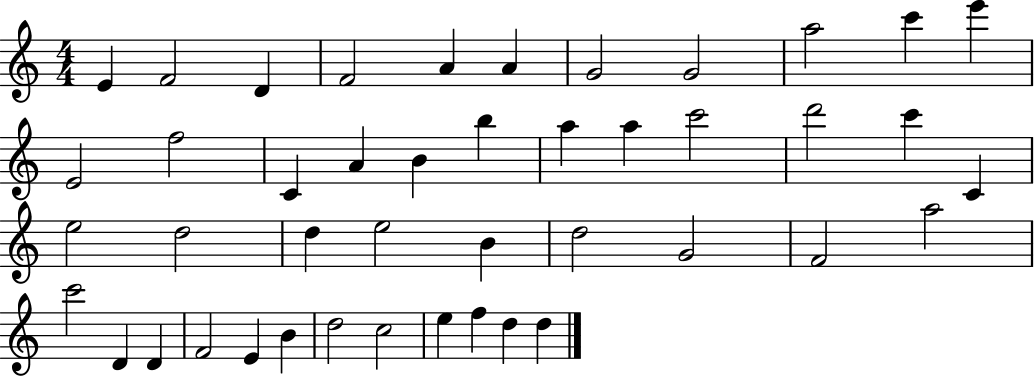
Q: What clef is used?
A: treble